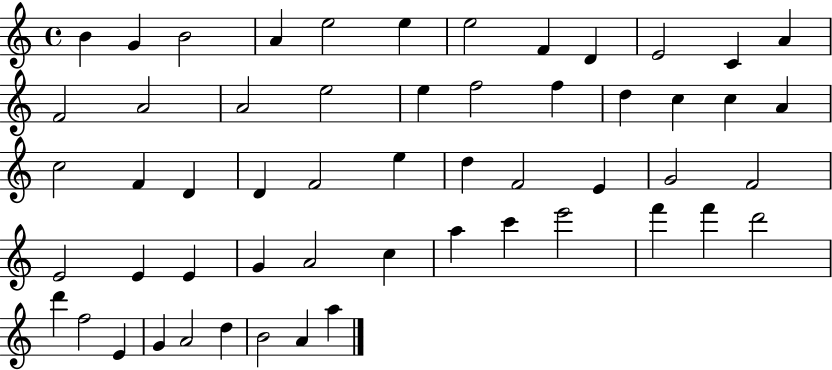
B4/q G4/q B4/h A4/q E5/h E5/q E5/h F4/q D4/q E4/h C4/q A4/q F4/h A4/h A4/h E5/h E5/q F5/h F5/q D5/q C5/q C5/q A4/q C5/h F4/q D4/q D4/q F4/h E5/q D5/q F4/h E4/q G4/h F4/h E4/h E4/q E4/q G4/q A4/h C5/q A5/q C6/q E6/h F6/q F6/q D6/h D6/q F5/h E4/q G4/q A4/h D5/q B4/h A4/q A5/q